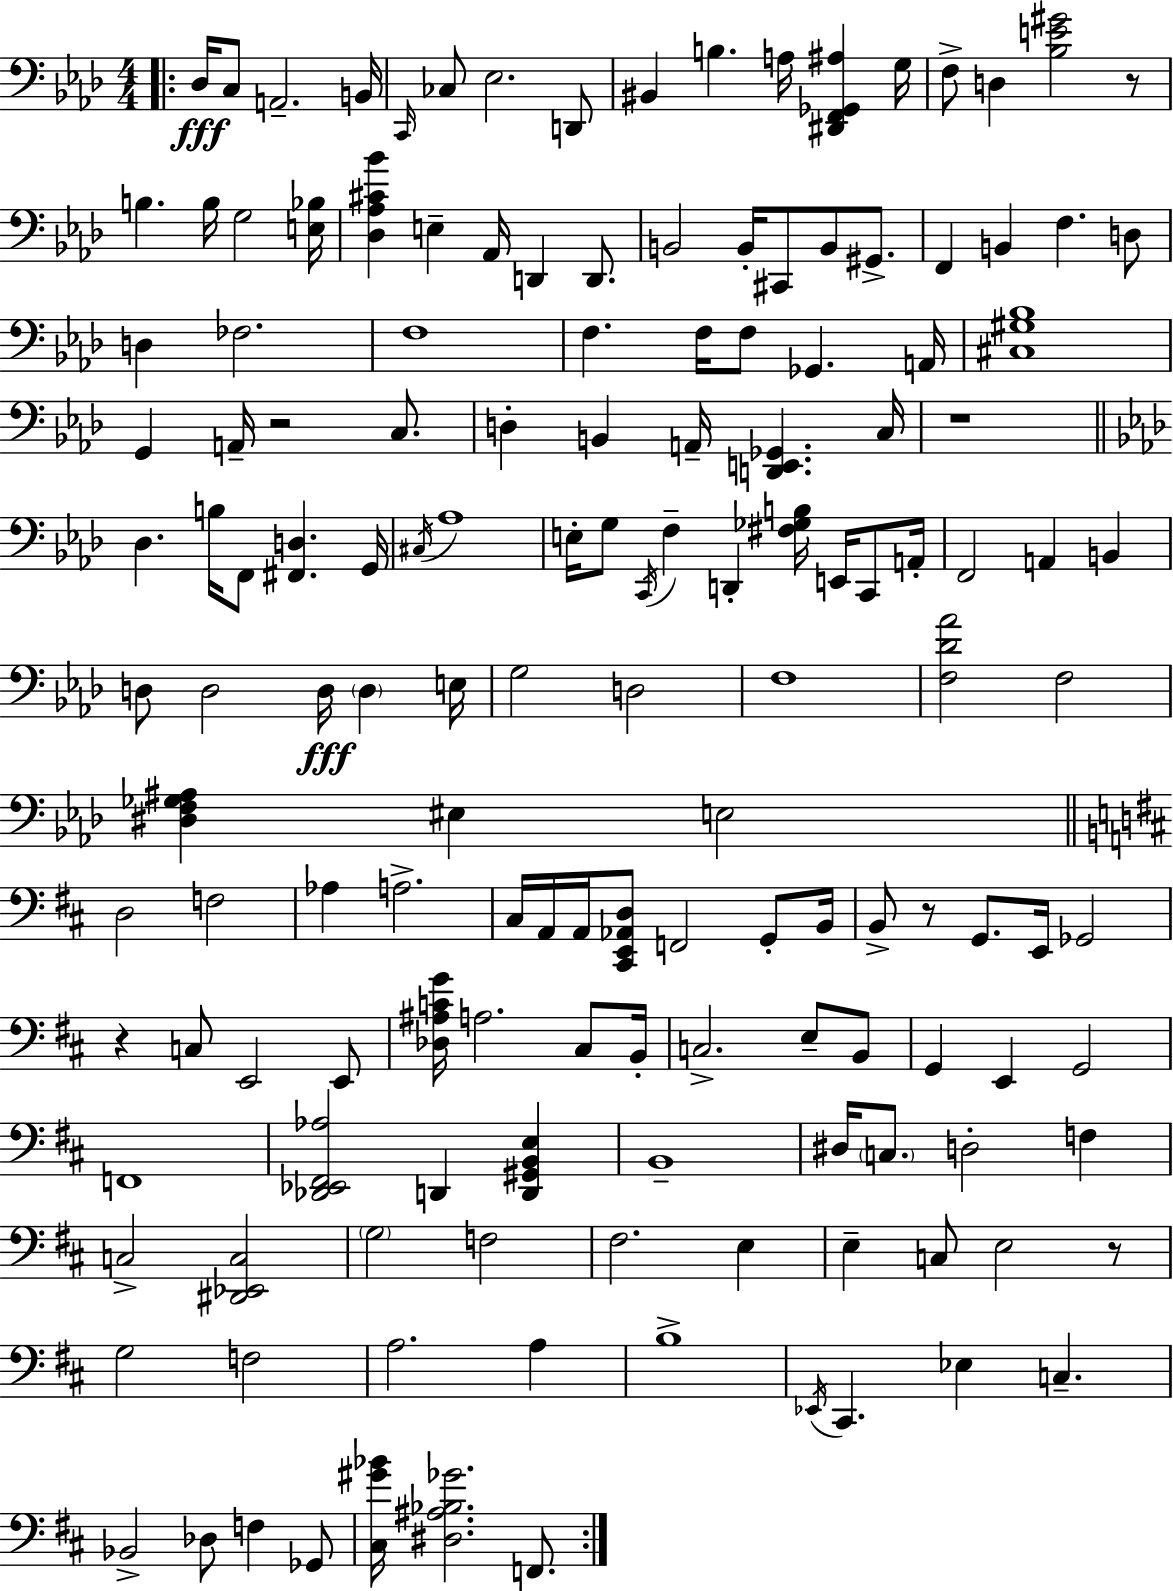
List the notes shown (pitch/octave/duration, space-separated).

Db3/s C3/e A2/h. B2/s {C2/s} Cb3/e Eb3/h. D2/e B#2/q B3/q. A3/s [D#2,F2,Gb2,A#3]/q G3/s F3/e D3/q [Bb3,E4,G#4]/h R/e B3/q. B3/s G3/h [E3,Bb3]/s [Db3,Ab3,C#4,Bb4]/q E3/q Ab2/s D2/q D2/e. B2/h B2/s C#2/e B2/e G#2/e. F2/q B2/q F3/q. D3/e D3/q Fb3/h. F3/w F3/q. F3/s F3/e Gb2/q. A2/s [C#3,G#3,Bb3]/w G2/q A2/s R/h C3/e. D3/q B2/q A2/s [D2,E2,Gb2]/q. C3/s R/w Db3/q. B3/s F2/e [F#2,D3]/q. G2/s {C#3/s} Ab3/w E3/s G3/e {C2/s} F3/q D2/q [F#3,Gb3,B3]/s E2/s C2/e A2/s F2/h A2/q B2/q D3/e D3/h D3/s D3/q E3/s G3/h D3/h F3/w [F3,Db4,Ab4]/h F3/h [D#3,F3,Gb3,A#3]/q E#3/q E3/h D3/h F3/h Ab3/q A3/h. C#3/s A2/s A2/s [C#2,E2,Ab2,D3]/e F2/h G2/e B2/s B2/e R/e G2/e. E2/s Gb2/h R/q C3/e E2/h E2/e [Db3,A#3,C4,G4]/s A3/h. C#3/e B2/s C3/h. E3/e B2/e G2/q E2/q G2/h F2/w [Db2,Eb2,F#2,Ab3]/h D2/q [D2,G#2,B2,E3]/q B2/w D#3/s C3/e. D3/h F3/q C3/h [D#2,Eb2,C3]/h G3/h F3/h F#3/h. E3/q E3/q C3/e E3/h R/e G3/h F3/h A3/h. A3/q B3/w {Eb2/s} C#2/q. Eb3/q C3/q. Bb2/h Db3/e F3/q Gb2/e [C#3,G#4,Bb4]/s [D#3,A#3,Bb3,Gb4]/h. F2/e.